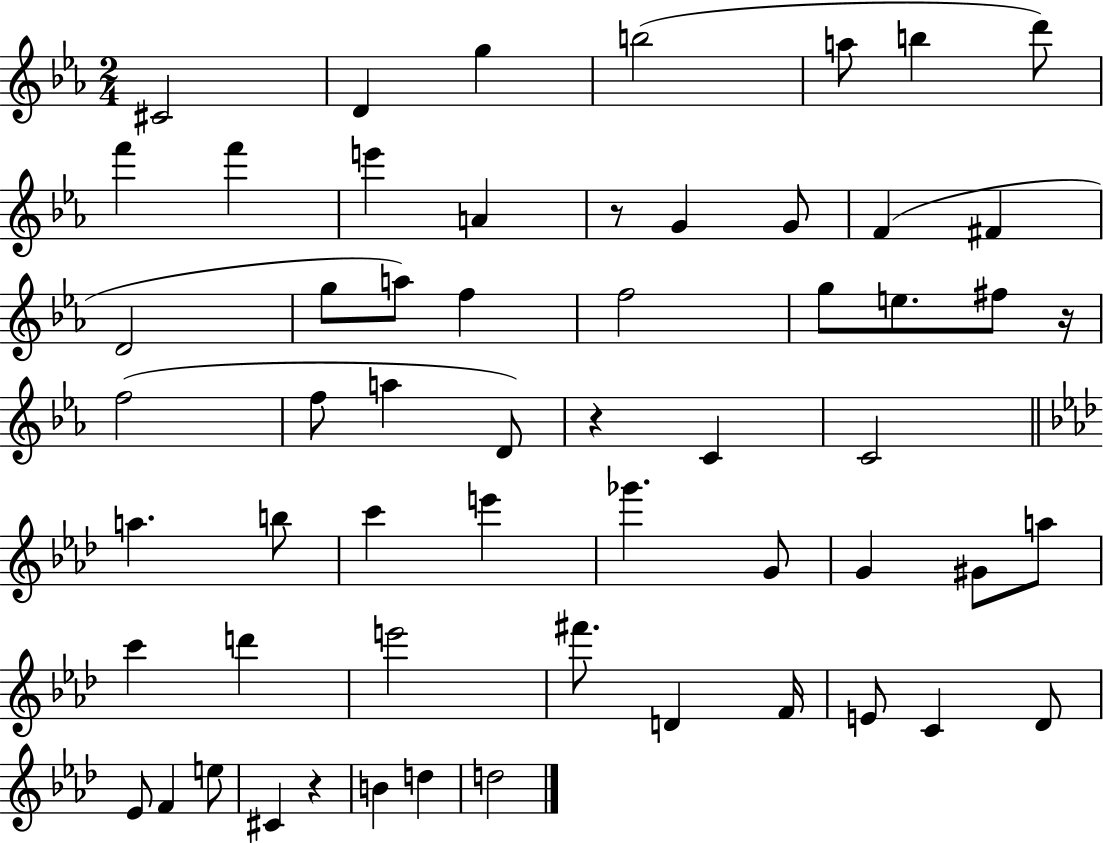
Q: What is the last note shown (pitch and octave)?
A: D5